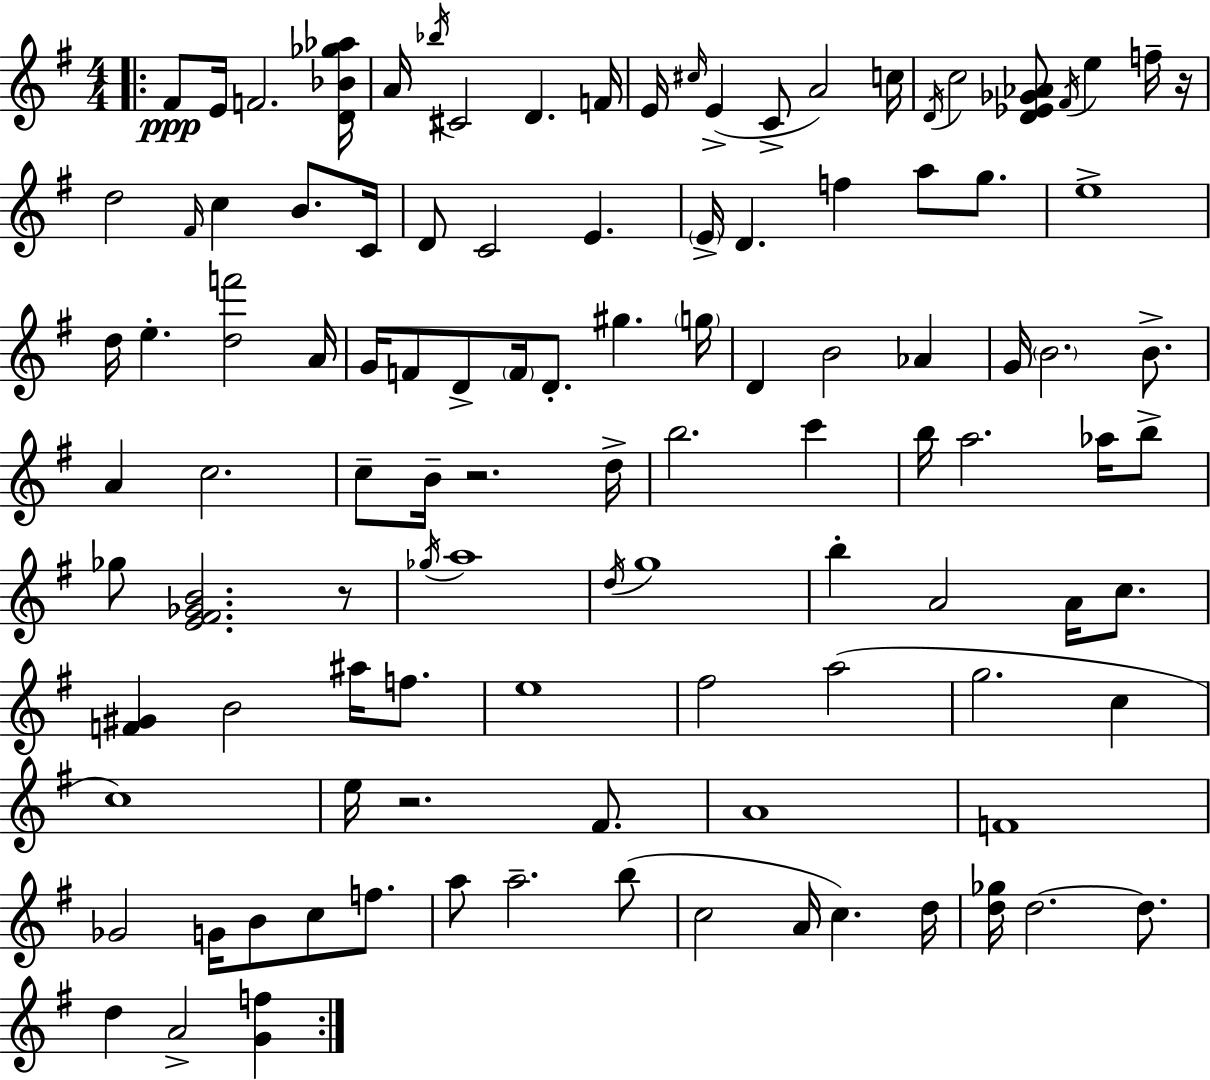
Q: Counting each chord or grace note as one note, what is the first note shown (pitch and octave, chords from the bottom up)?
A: F#4